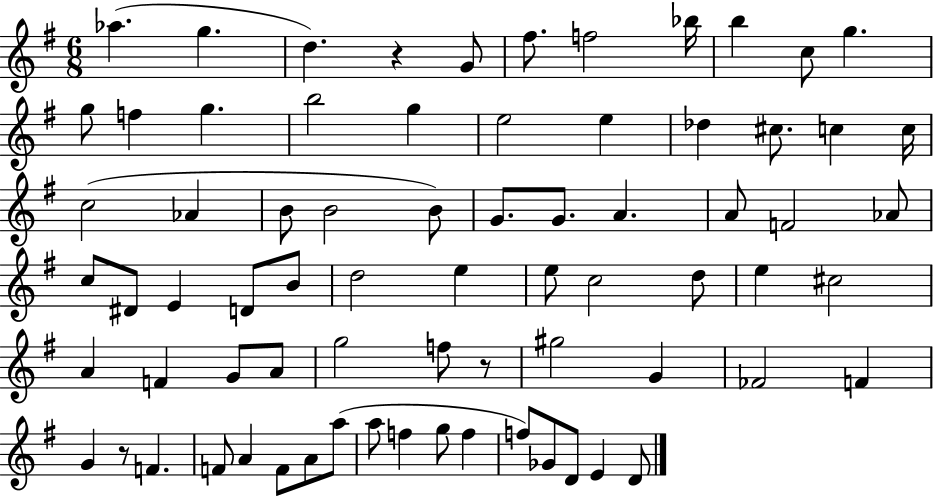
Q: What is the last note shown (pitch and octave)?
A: D4